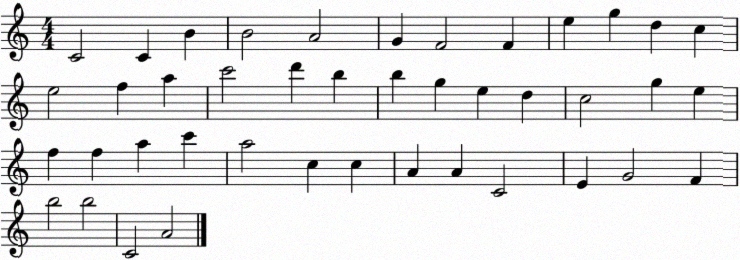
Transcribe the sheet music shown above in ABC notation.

X:1
T:
M:4/4
L:1/8
K:C
C4 C2 B2 | B4 A4 | G2 F4 F2 | e2 g2 d2 c2 |
e4 f2 a2 | c'4 d'2 b2 | b2 g2 e2 d2 | c4 g2 e2 |
f2 f2 a2 c'2 | a4 c2 c2 | A2 A2 C4 | E2 G4 F2 |
b4 b4 | C4 A4 |]